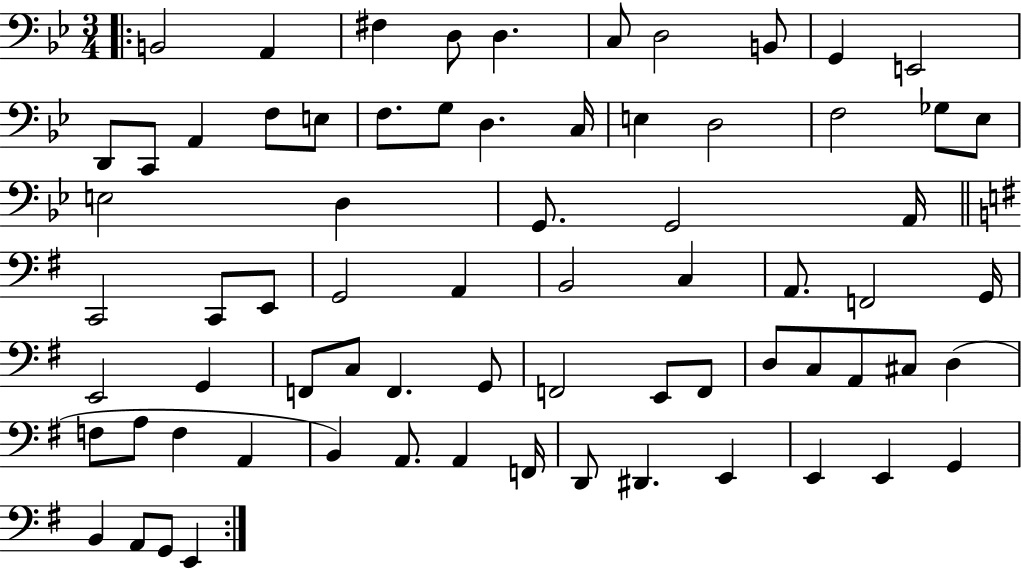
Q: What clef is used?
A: bass